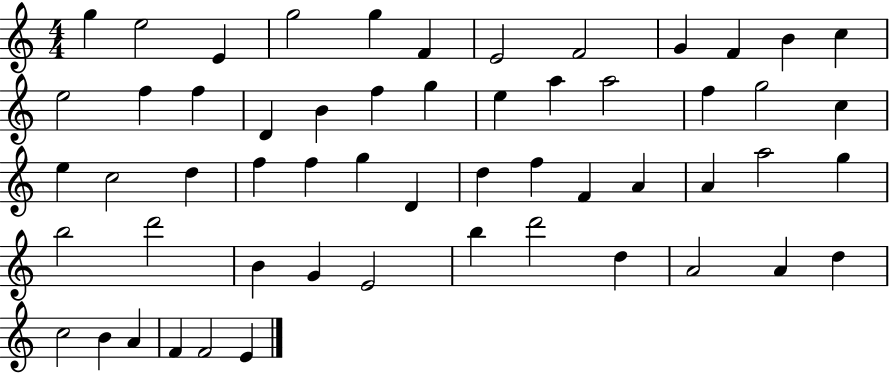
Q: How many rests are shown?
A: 0